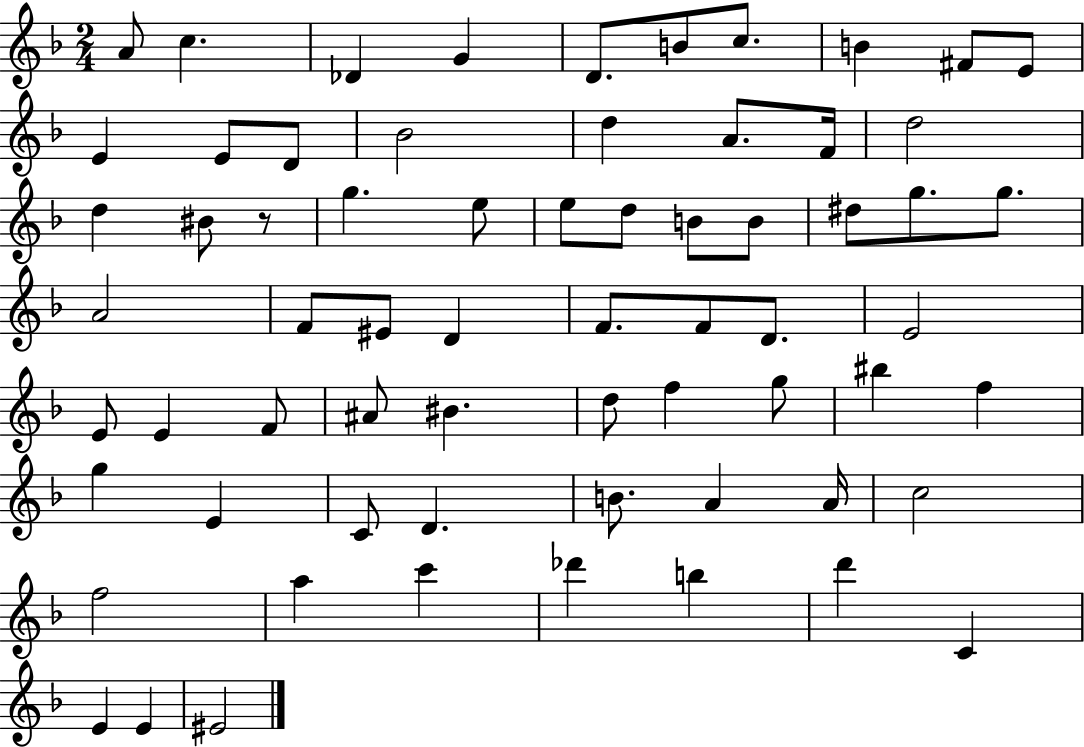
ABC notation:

X:1
T:
M:2/4
L:1/8
K:F
A c3 | _D2 G2 | D3/2 =B c3/2 | =B2 ^F E |
E2 E D | B4 | d2 A3/2 F/2 | d4 |
d2 ^B z | g3 e | e d =B =B | ^d g3/2 g3/2 |
A4 | F ^E D2 | F3/2 F D3/2 | E4 |
E E2 F | ^A ^B3 | d f2 g | ^b2 f2 |
g2 E2 | C D3 | =B3/2 A2 A/2 | c4 |
f4 | a2 c'2 | _d'2 =b2 | d'2 C2 |
E2 E2 | ^E4 |]